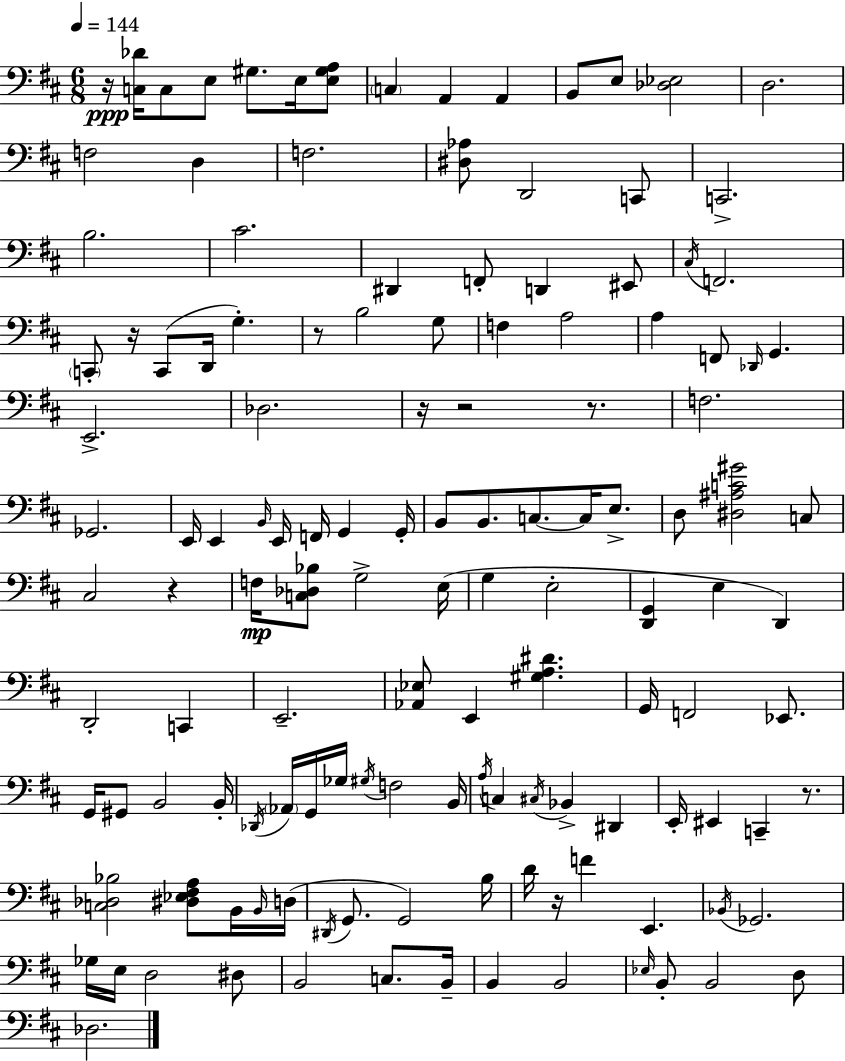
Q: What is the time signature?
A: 6/8